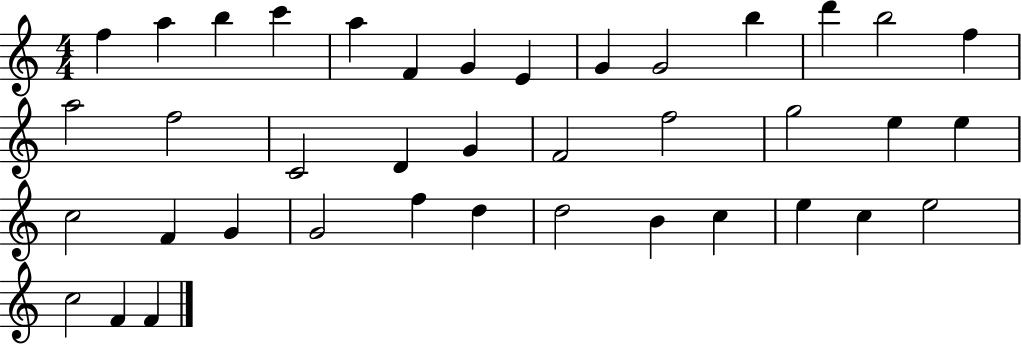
X:1
T:
M:4/4
L:1/8
K:C
f2 a2 b2 c'2 | a2 F2 G2 E2 | G2 G4 b2 | d'2 b4 f2 |
a4 f4 | C4 D2 G2 | F4 f4 | g4 e2 e2 |
c4 F2 G2 | G4 f2 d2 | d4 B2 c2 | e2 c2 e4 |
c4 F2 F2 |]